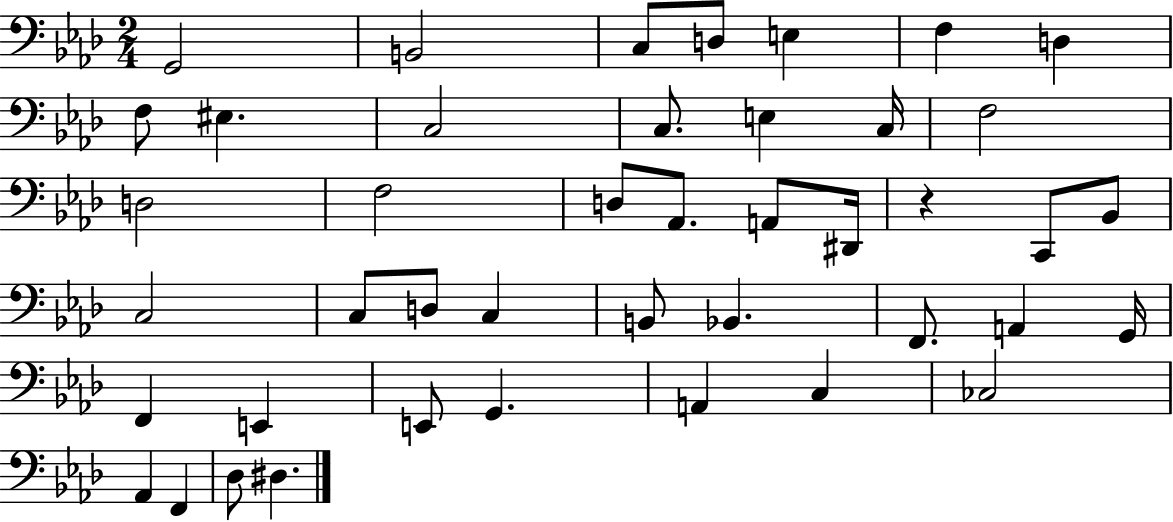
{
  \clef bass
  \numericTimeSignature
  \time 2/4
  \key aes \major
  g,2 | b,2 | c8 d8 e4 | f4 d4 | \break f8 eis4. | c2 | c8. e4 c16 | f2 | \break d2 | f2 | d8 aes,8. a,8 dis,16 | r4 c,8 bes,8 | \break c2 | c8 d8 c4 | b,8 bes,4. | f,8. a,4 g,16 | \break f,4 e,4 | e,8 g,4. | a,4 c4 | ces2 | \break aes,4 f,4 | des8 dis4. | \bar "|."
}